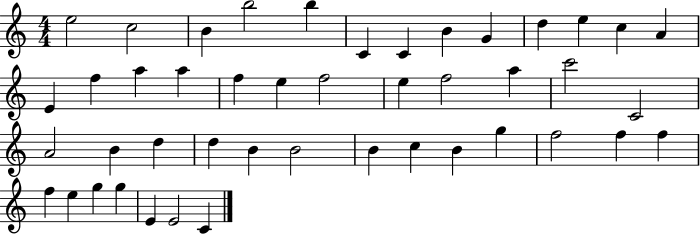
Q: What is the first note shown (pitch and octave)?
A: E5